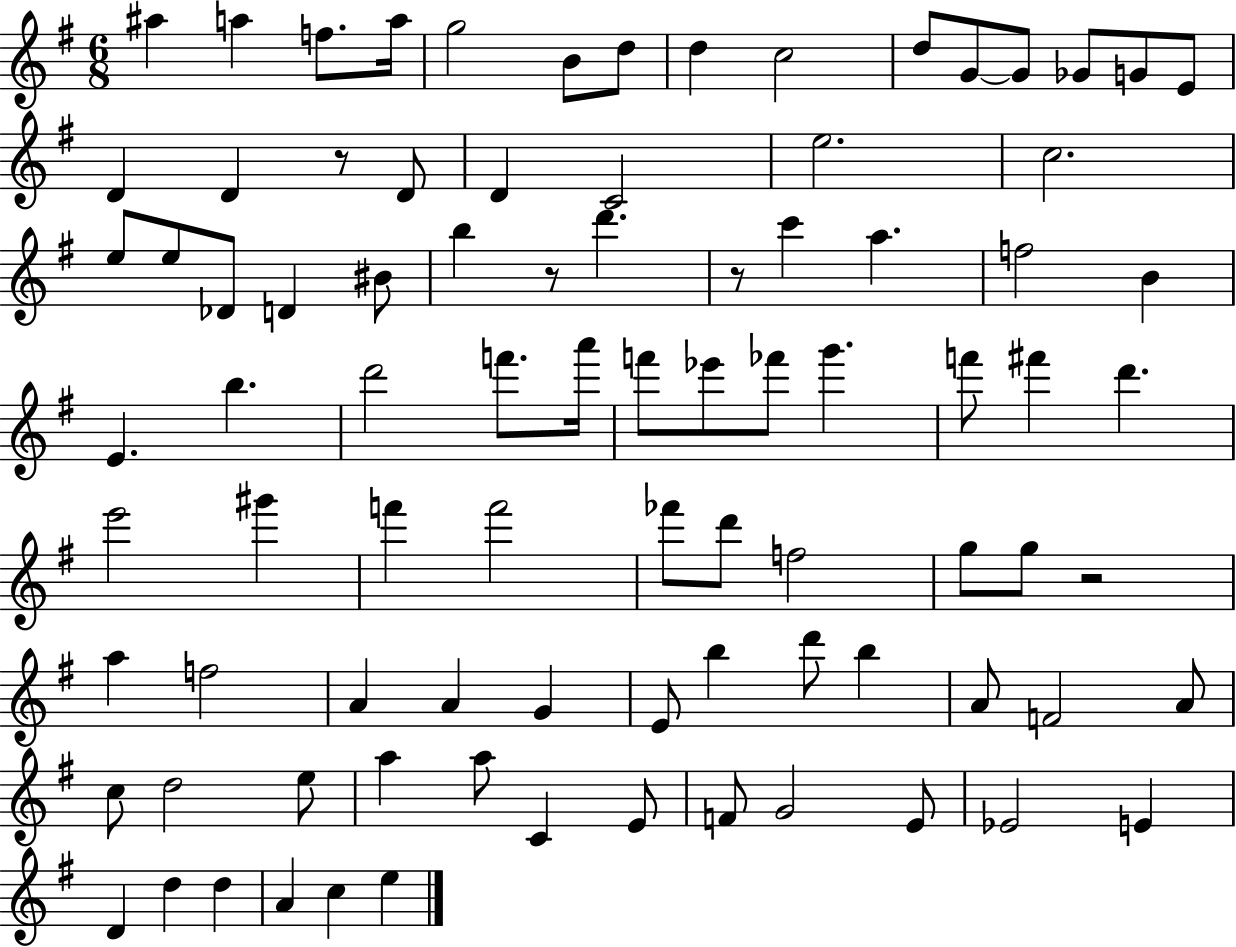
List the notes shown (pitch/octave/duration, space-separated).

A#5/q A5/q F5/e. A5/s G5/h B4/e D5/e D5/q C5/h D5/e G4/e G4/e Gb4/e G4/e E4/e D4/q D4/q R/e D4/e D4/q C4/h E5/h. C5/h. E5/e E5/e Db4/e D4/q B#4/e B5/q R/e D6/q. R/e C6/q A5/q. F5/h B4/q E4/q. B5/q. D6/h F6/e. A6/s F6/e Eb6/e Fb6/e G6/q. F6/e F#6/q D6/q. E6/h G#6/q F6/q F6/h Fb6/e D6/e F5/h G5/e G5/e R/h A5/q F5/h A4/q A4/q G4/q E4/e B5/q D6/e B5/q A4/e F4/h A4/e C5/e D5/h E5/e A5/q A5/e C4/q E4/e F4/e G4/h E4/e Eb4/h E4/q D4/q D5/q D5/q A4/q C5/q E5/q